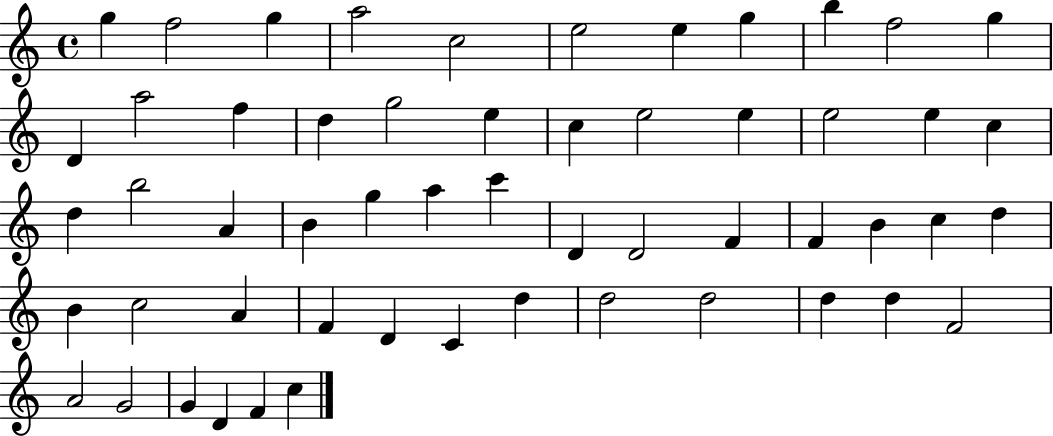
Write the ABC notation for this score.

X:1
T:
M:C
L:1/8
K:C
g2 f4 g2 | a4 c4 | e4 e2 g2 | b2 f4 g2 |
D2 a4 f2 | d2 g4 e2 | c2 e4 e2 | e4 e2 c2 |
d2 b4 A2 | B2 g2 a2 c'2 | D2 D4 F2 | F2 B2 c2 d2 |
B2 c4 A2 | F2 D2 C2 d2 | d4 d4 | d2 d2 F4 |
A4 G4 | G2 D2 F2 c2 |]